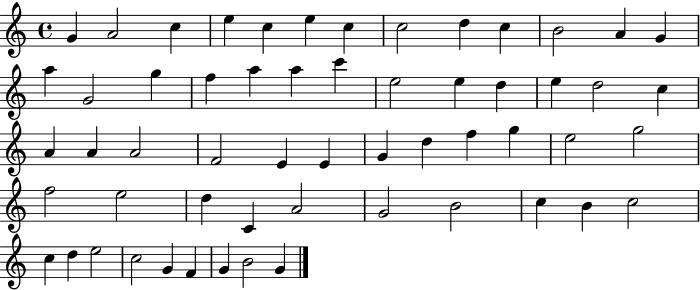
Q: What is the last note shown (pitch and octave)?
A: G4